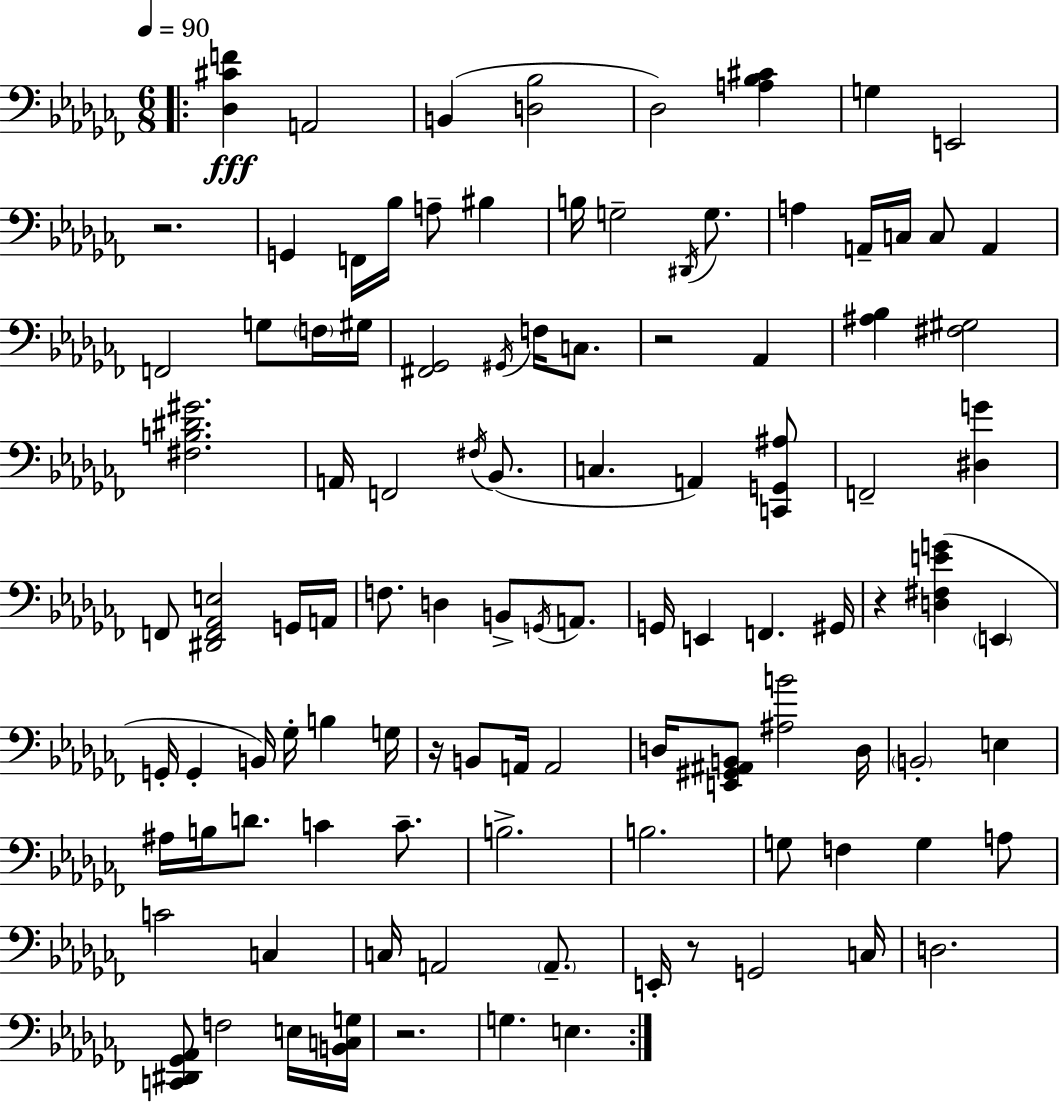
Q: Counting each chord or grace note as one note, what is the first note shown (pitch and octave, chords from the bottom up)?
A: [Db3,C#4,F4]